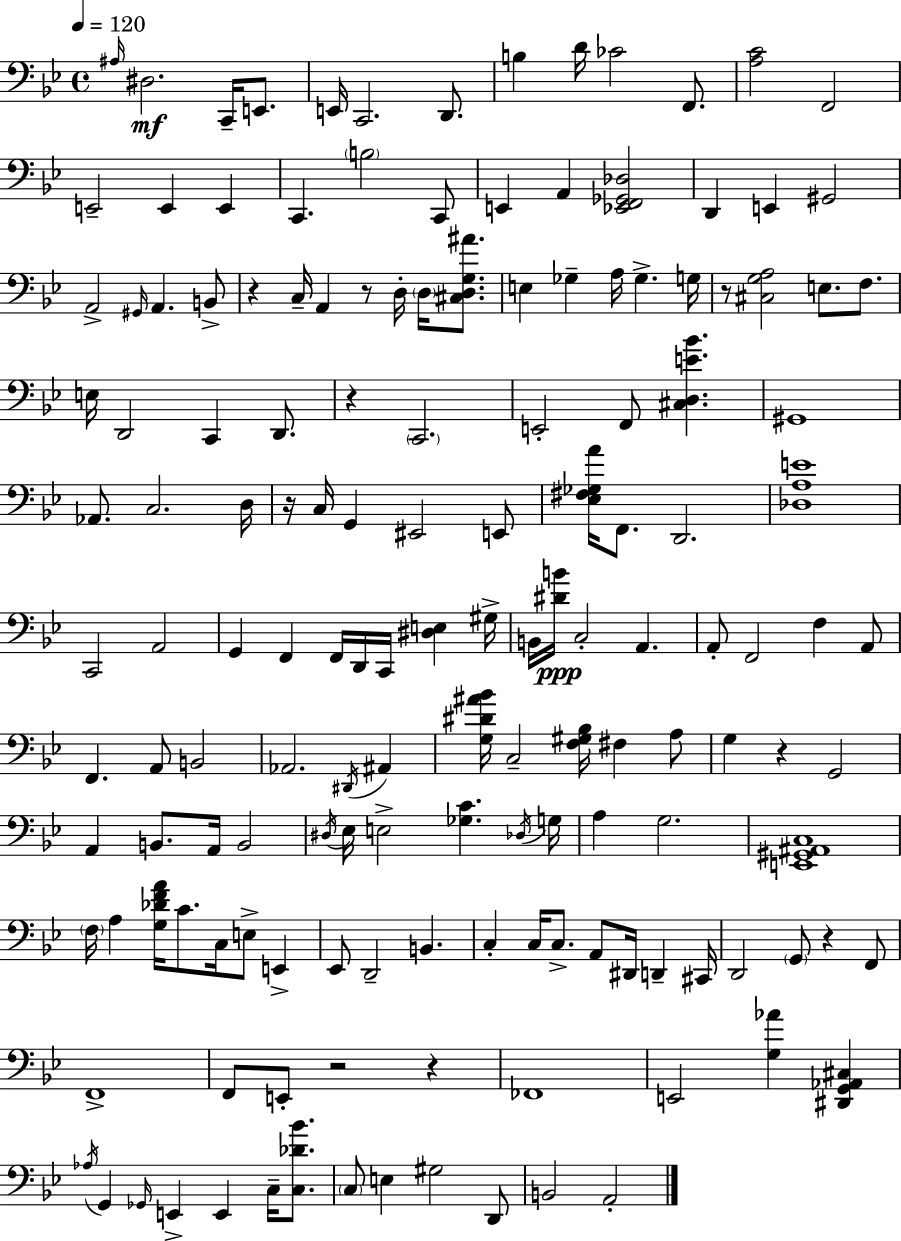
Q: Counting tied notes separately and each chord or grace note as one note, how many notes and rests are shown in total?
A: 154